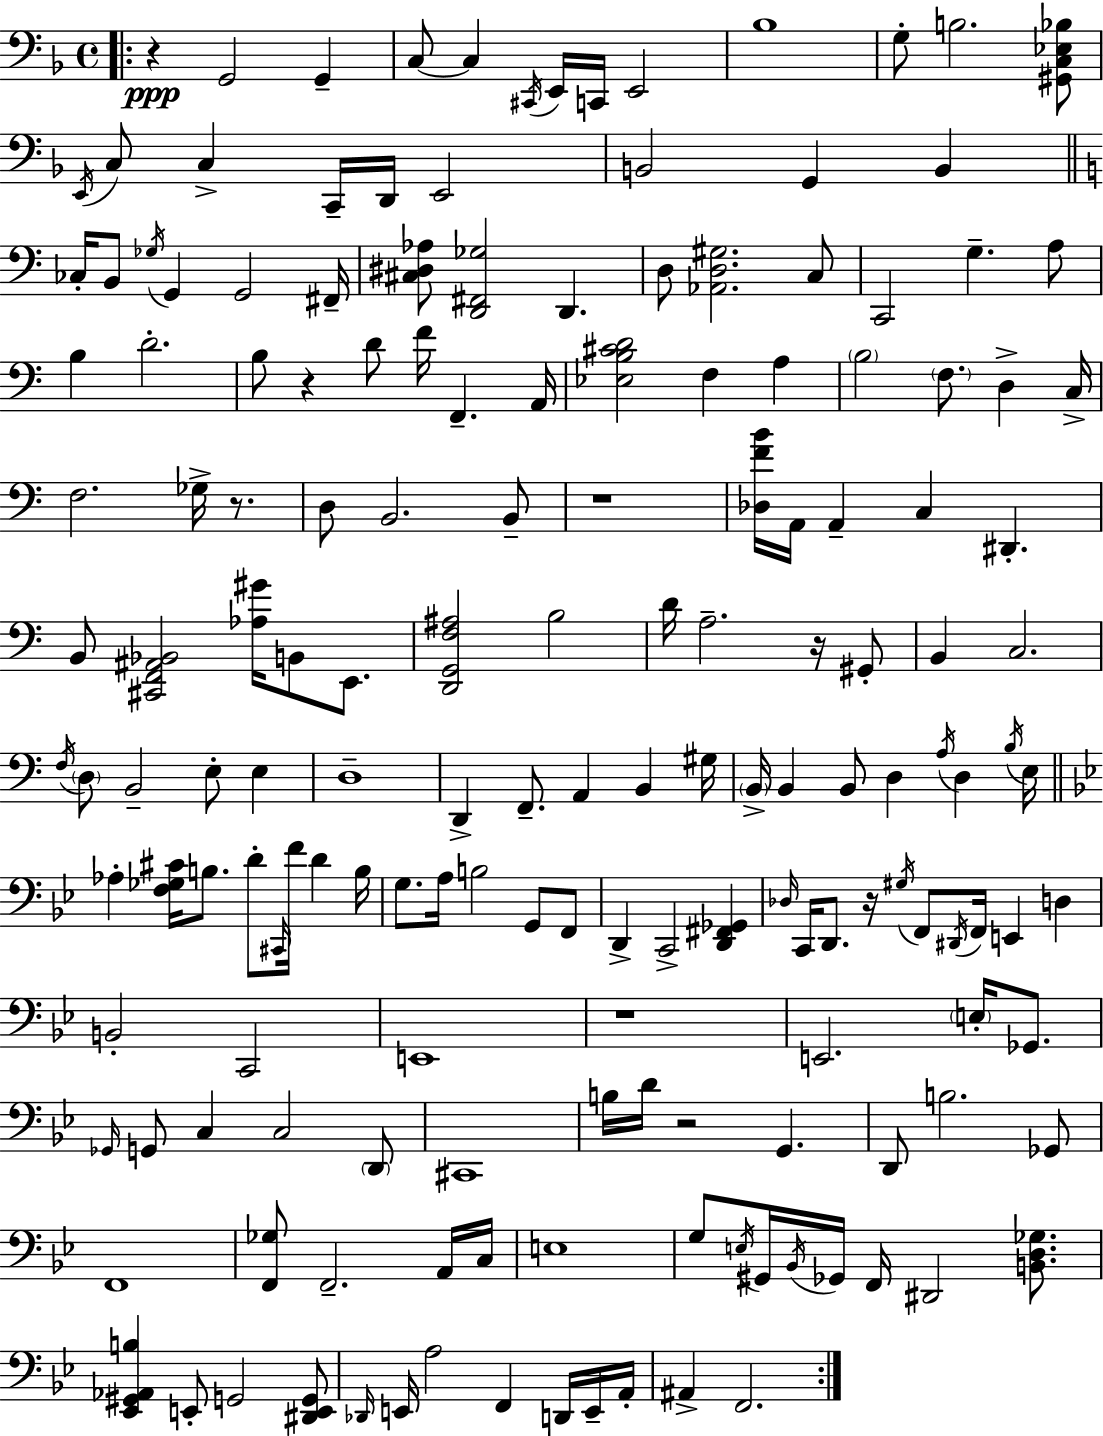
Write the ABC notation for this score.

X:1
T:
M:C
L:1/8
K:F clef=bass
|: !ppp!z2 G,,4 !tenuto!G,,2 | C,- C,2 {/^C,,/2} E,,/2 =C,,/2 E,,4 | B,8 | .G, =B,6 [^G,,C,_E,_B,] |
{/E,,/2} C, !accent!C,2 !tenuto!C,,/2 D,,/2 E,,4 | =B,,4 G,,2 =B,,2 ||
K:Am clef=bass
._C,/2 B,, {/_G,/2} =G,,2 =G,,4 !tenuto!^F,,/2 | [^C,^D,_A,] [=D,,^F,,_G,]4 =D,,3 | D, [_A,,D,^G,]6 C, | C,,4 !tenuto!G,3 A, |
B,2 .D6 | B, z2 D F/2 !tenuto!F,,3 A,,/2 | [_E,B,^CD]4 F,2 A,2 | B,4 F,3/2 !accent!D,2 !accent!C,/2 |
F,6 !accent!_G,/2 z3/2 | D, B,,6 !tenuto!B,, | z8 | [_D,FB]/2 A,,/2 !tenuto!A,,2 C,2 .^D,,3 |
B,, [^C,,F,,^A,,_B,,]4 [_A,^G]/2 =B,, E,,3/2 | [D,,G,,F,^A,]4 B,4 | D/2 !tenuto!A,6 z/2 .^G,, | B,,2 C,6 |
{/F,/2} D, !tenuto!B,,4 .E, E,2 | !tenuto!D,8 | !accent!D,,2 !tenuto!F,,3/2 A,,2 B,,2 ^G,/2 | !accent!B,,/2 B,,2 B,, D,2 {/A,/2} D,2 {/B,/2} E,/2 ||
K:Bb clef=bass
._A,2 [F,_G,^C]/2 =B,3/2 .D {^C,,/2} F/2 D2 =B,/2 | G,3/2 A,/2 =B,4 G,, F,, | !accent!D,,2 !accent!C,,4 [D,,^F,,_G,,]2 | {_D,/2} C,,/2 =D,,3/2 z/2 {/^G,/2} F,, {/^D,,/2} F,,/2 =E,,2 =D,2 |
.=B,,4 C,,4 | =E,,8 | z8 | =E,,6 .=E,/2 _G,,3/2 |
{_G,,/2} =G,, C,2 C,4 D,, | ^C,,8 | =B,/2 D/2 z4 G,,3 | D,, =B,6 _G,, |
F,,8 | [F,,_G,] !tenuto!F,,6 A,,/2 C,/2 | =E,8 | G, {/=E,/2} ^G,,/2 {/B,,/2} _G,,/2 F,,/2 ^D,,4 [=B,,=D,_G,]3/2 |
[E,,^G,,_A,,=B,]2 .=E,, =G,,4 [^D,,=E,,=G,,] | {_D,,/2} =E,,/2 A,4 F,,2 =D,,/2 !tenuto!=E,,/2 .A,,/2 | !accent!^A,,2 F,,6 :|